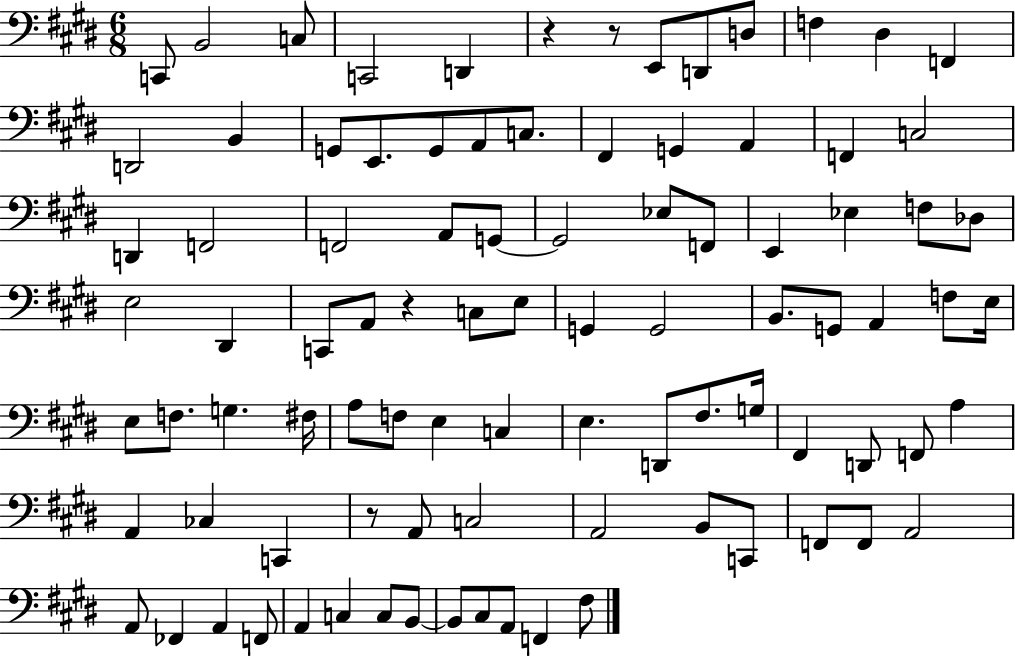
C2/e B2/h C3/e C2/h D2/q R/q R/e E2/e D2/e D3/e F3/q D#3/q F2/q D2/h B2/q G2/e E2/e. G2/e A2/e C3/e. F#2/q G2/q A2/q F2/q C3/h D2/q F2/h F2/h A2/e G2/e G2/h Eb3/e F2/e E2/q Eb3/q F3/e Db3/e E3/h D#2/q C2/e A2/e R/q C3/e E3/e G2/q G2/h B2/e. G2/e A2/q F3/e E3/s E3/e F3/e. G3/q. F#3/s A3/e F3/e E3/q C3/q E3/q. D2/e F#3/e. G3/s F#2/q D2/e F2/e A3/q A2/q Cb3/q C2/q R/e A2/e C3/h A2/h B2/e C2/e F2/e F2/e A2/h A2/e Fb2/q A2/q F2/e A2/q C3/q C3/e B2/e B2/e C#3/e A2/e F2/q F#3/e